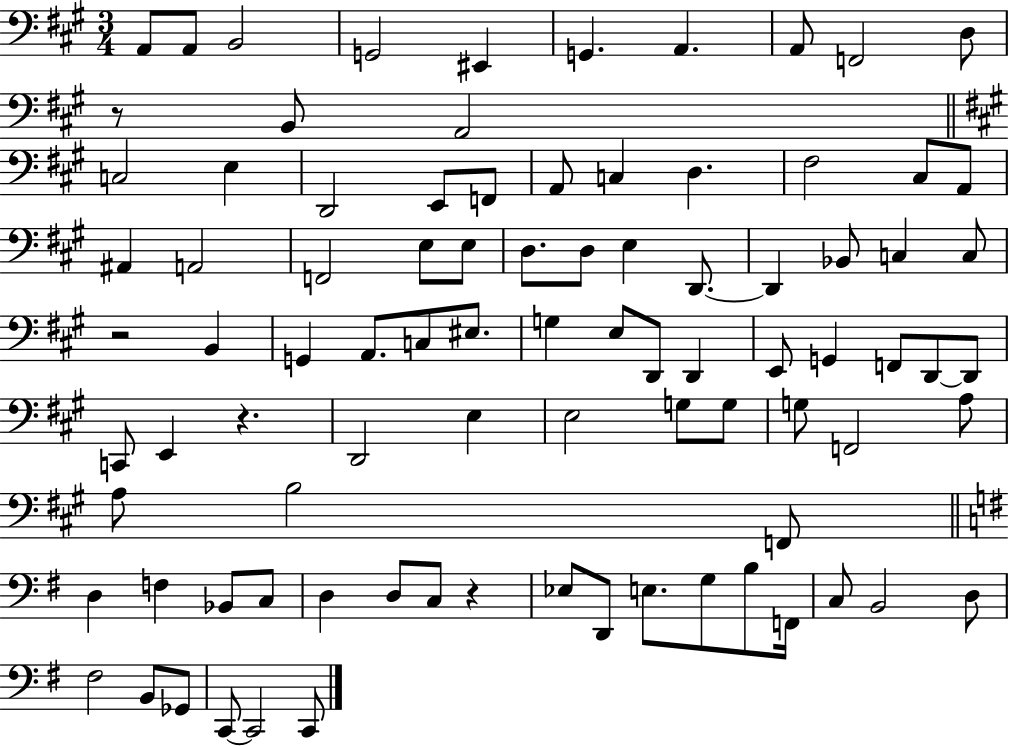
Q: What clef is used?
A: bass